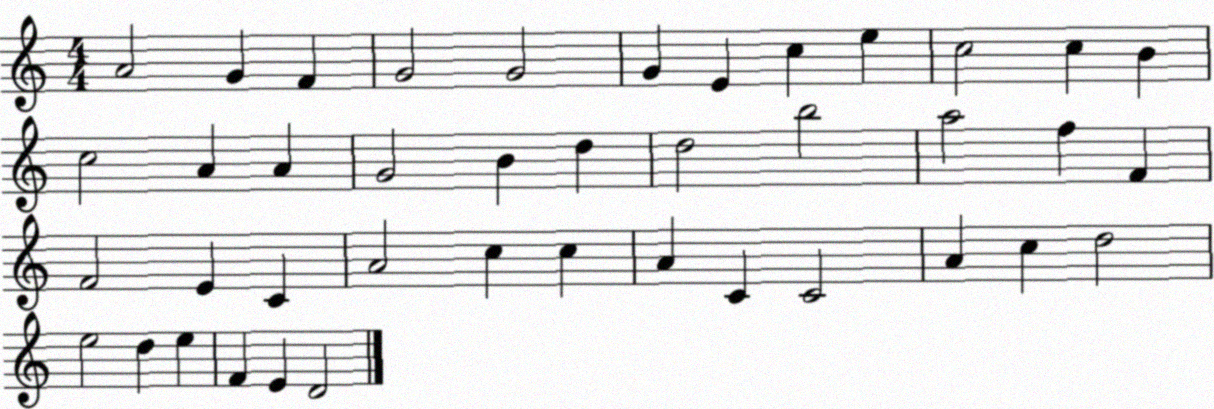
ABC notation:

X:1
T:
M:4/4
L:1/8
K:C
A4 G2 F2 | G4 G4 | G2 E2 c2 e2 | c4 c2 B2 |
c4 A2 A2 | G4 B2 d2 | d4 b4 | a4 f2 F2 |
F4 E2 C2 | A4 c2 c2 | A2 C2 C4 | A2 c2 d4 |
e4 d2 e2 | F2 E2 D4 |]